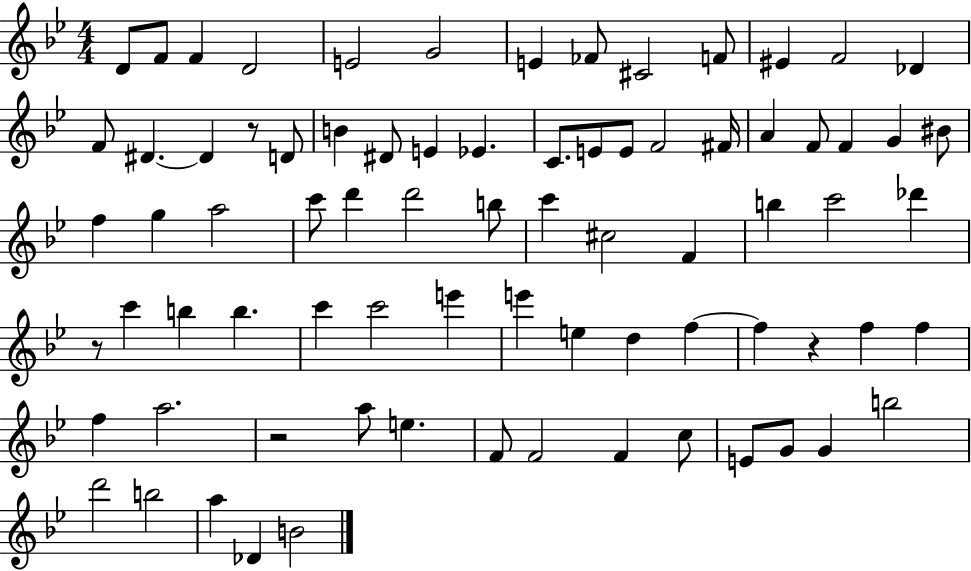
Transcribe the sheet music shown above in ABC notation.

X:1
T:
M:4/4
L:1/8
K:Bb
D F F2 D4 | =E4 G4 | =E2 _F ^C4 =F | ^E2 F4 _D2 |
F ^D3- ^D2 z =D | =B2 ^D =E2 _E3 | C3/2 =E =E F4 ^F/2 | A2 F F2 G2 ^B |
f2 g2 a4 | c' d'2 d'4 =b | c'2 ^c4 F2 | =b2 c'4 _d'2 |
z c'2 =b2 =b3 | c'2 c'4 =e'2 | =e'2 =e2 d2 f2- | f2 z2 f2 f2 |
f2 a6 | z4 a =e3 | F F4 F2 c | =E G G2 =b4 |
d'4 =b4 | a2 _D2 =B4 |]